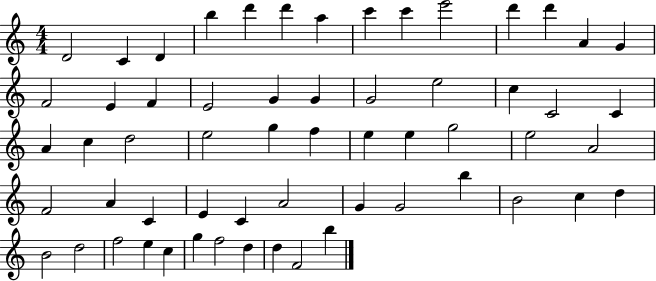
X:1
T:
M:4/4
L:1/8
K:C
D4 C2 D2 | b2 d'2 d'2 a2 | c'2 c'2 e'4 | d'2 d'2 A2 G2 |
F4 E2 F2 | E4 G2 G2 | G4 e4 | c2 C4 C2 |
A2 c2 d4 | e4 g2 f2 | e2 e2 g4 | e4 A4 |
F4 A2 C2 | E2 C2 A4 | G2 G4 b2 | B4 c2 d2 |
B4 d4 | f4 e2 c2 | g2 f4 d2 | d2 F4 b2 |]